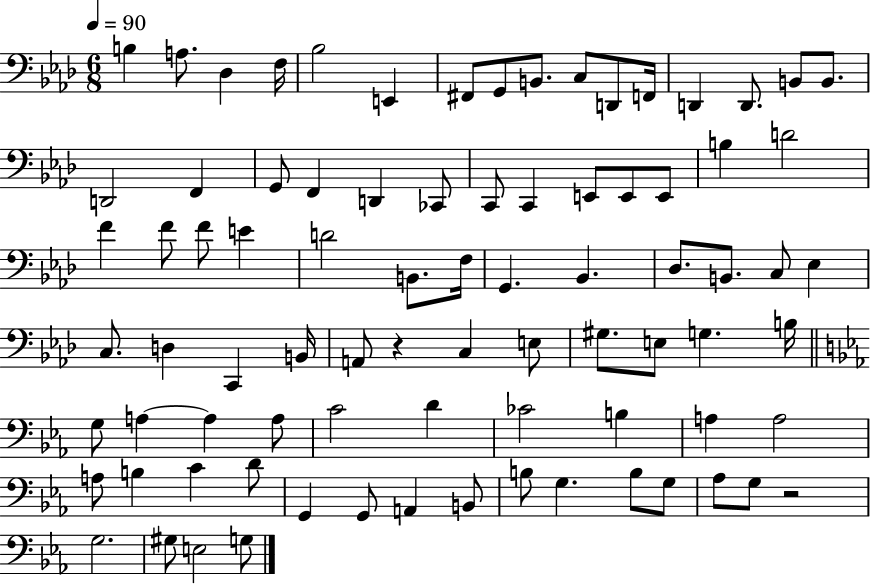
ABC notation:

X:1
T:
M:6/8
L:1/8
Q:1/4=90
K:Ab clef=bass
=B,2 =A,3/2 D,2 F,/2 | B,4 =E,,2 | ^F,, G,, =B,,3/2 C, =D,, =F,,/2 | =D,,2 =D,,3/2 =B,, =B,,3/2 |
=D,,4 F,,2 | G,, F,,2 =D,,2 _C,, | C,, C,,2 =E,, =E,, =E,, | =B,2 =D4 |
F2 F F =E2 | =D4 =B,,3/2 F,/2 | G,,3 B,,3 | D,3/2 =B,,3/2 C, E,2 |
C,3/2 =D,2 C,,2 =B,,/2 | =A,, z2 C,2 =E, | ^G,3/2 =E, =G,3 =B,/2 ||
K:Eb clef=bass
G, =A,2- =A,2 =A, | C4 D2 | _C4 =B,2 | =A,2 =A,4 |
=A, =B,2 C2 D | G,,2 G,, =A,,2 =B,, | =B, G,3 =B, G, | A, G, z4 |
G,6 | ^G, =E,4 =G, |]